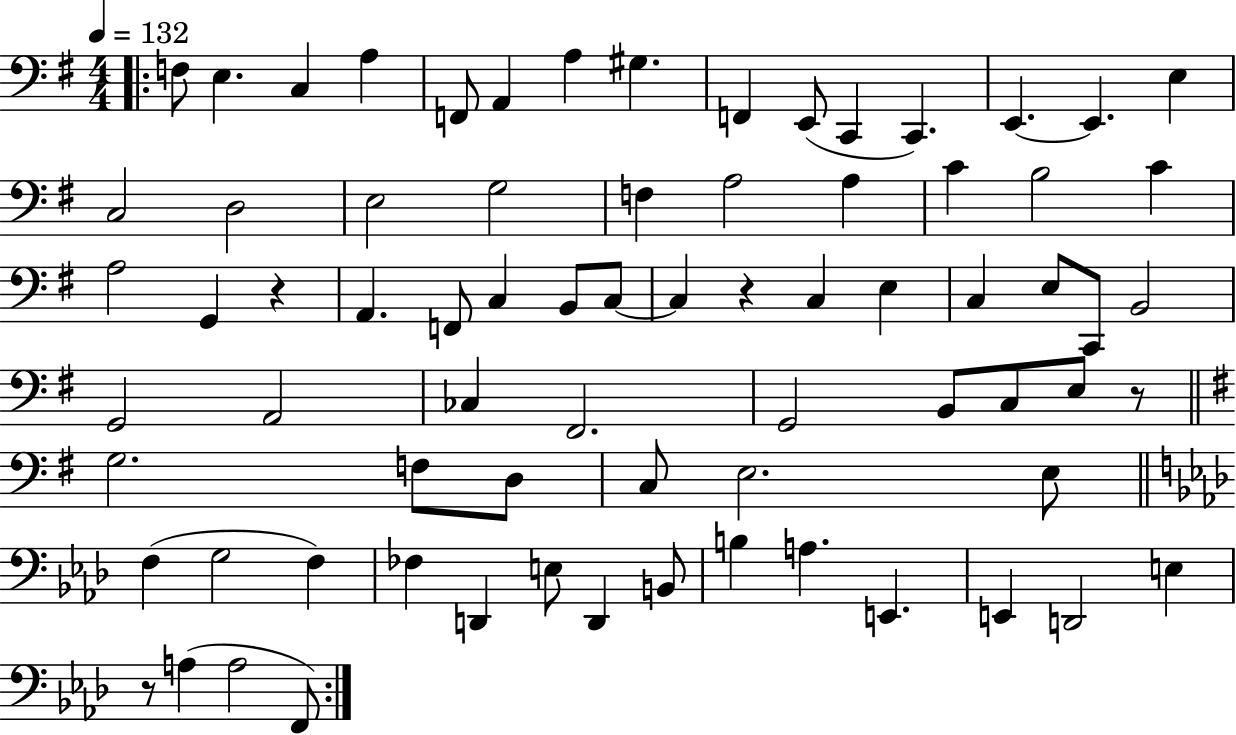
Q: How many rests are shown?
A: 4